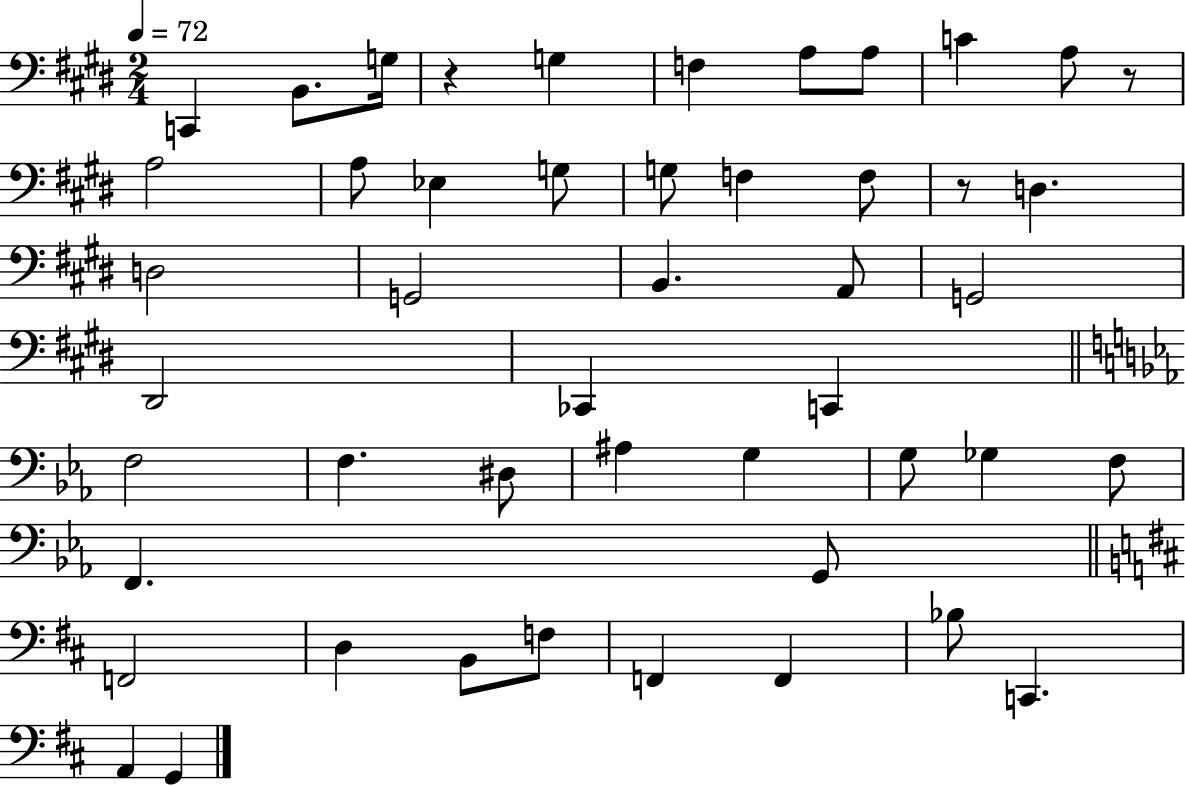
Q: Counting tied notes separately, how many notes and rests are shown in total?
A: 48